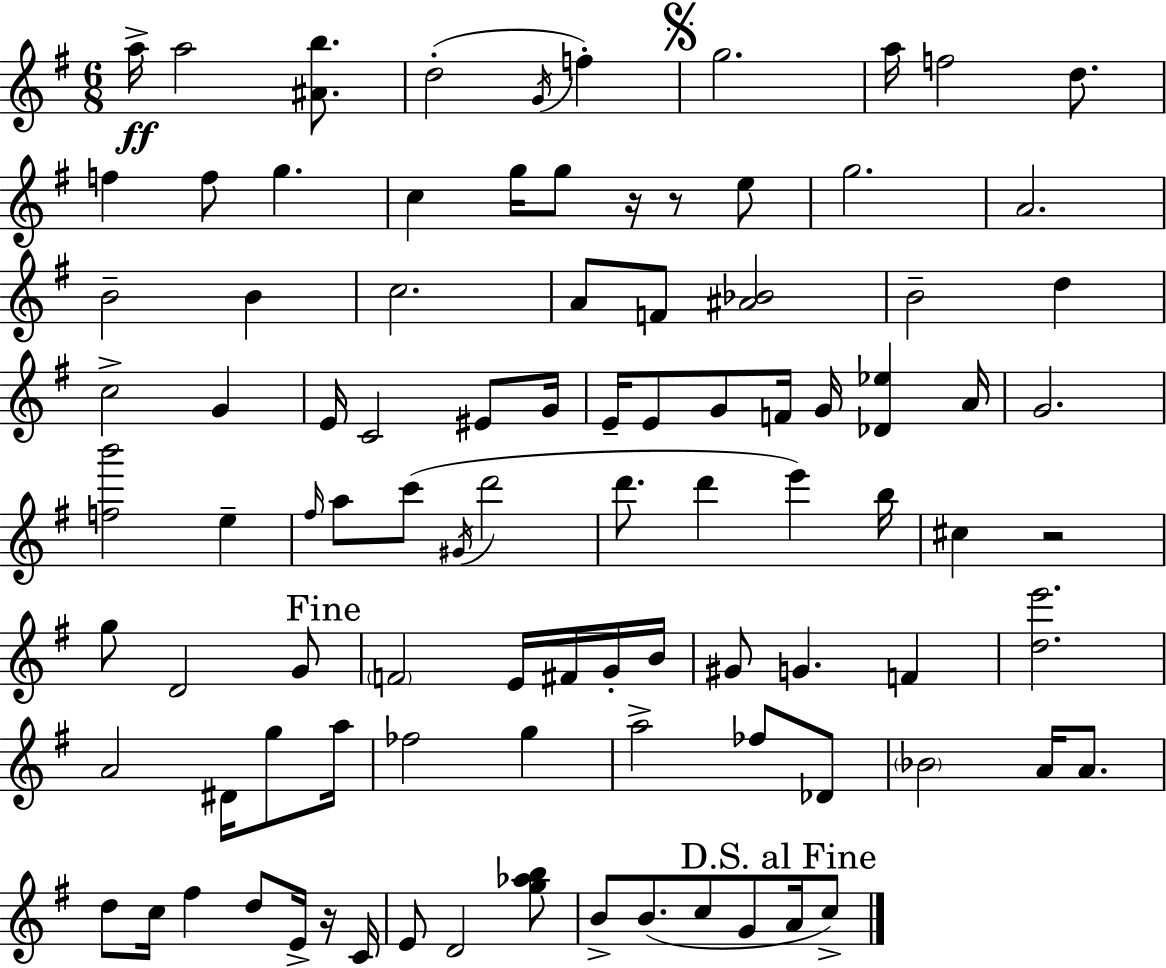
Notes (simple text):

A5/s A5/h [A#4,B5]/e. D5/h {G4/s} F5/q G5/h. A5/s F5/h D5/e. F5/q F5/e G5/q. C5/q G5/s G5/e R/s R/e E5/e G5/h. A4/h. B4/h B4/q C5/h. A4/e F4/e [A#4,Bb4]/h B4/h D5/q C5/h G4/q E4/s C4/h E#4/e G4/s E4/s E4/e G4/e F4/s G4/s [Db4,Eb5]/q A4/s G4/h. [F5,B6]/h E5/q {F#5/s} A5/e C6/e {G#4/s} D6/h D6/e. D6/q E6/q B5/s C#5/q R/h G5/e D4/h G4/e F4/h E4/s F#4/s G4/s B4/s G#4/e G4/q. F4/q [D5,E6]/h. A4/h D#4/s G5/e A5/s Fb5/h G5/q A5/h Fb5/e Db4/e Bb4/h A4/s A4/e. D5/e C5/s F#5/q D5/e E4/s R/s C4/s E4/e D4/h [G5,Ab5,B5]/e B4/e B4/e. C5/e G4/e A4/s C5/e